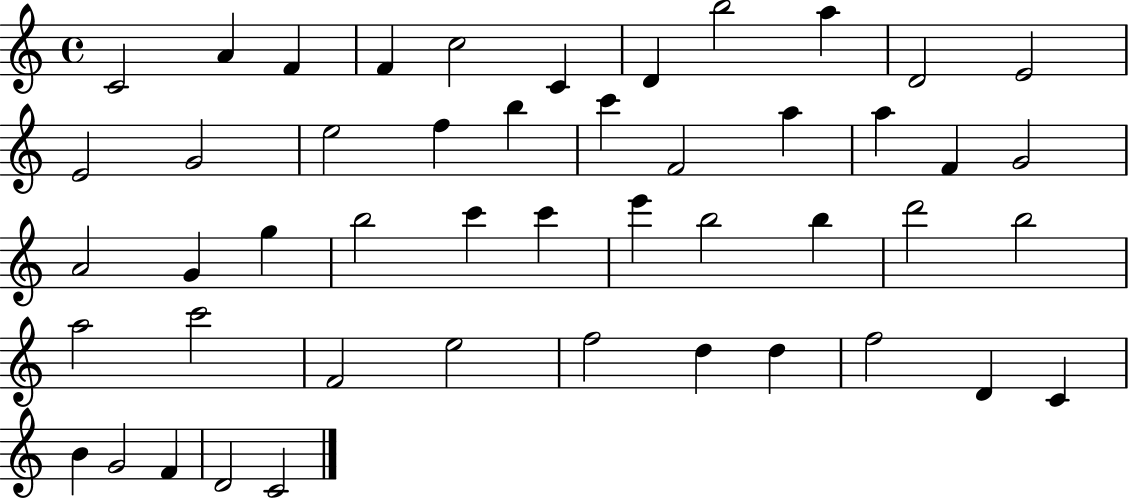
C4/h A4/q F4/q F4/q C5/h C4/q D4/q B5/h A5/q D4/h E4/h E4/h G4/h E5/h F5/q B5/q C6/q F4/h A5/q A5/q F4/q G4/h A4/h G4/q G5/q B5/h C6/q C6/q E6/q B5/h B5/q D6/h B5/h A5/h C6/h F4/h E5/h F5/h D5/q D5/q F5/h D4/q C4/q B4/q G4/h F4/q D4/h C4/h